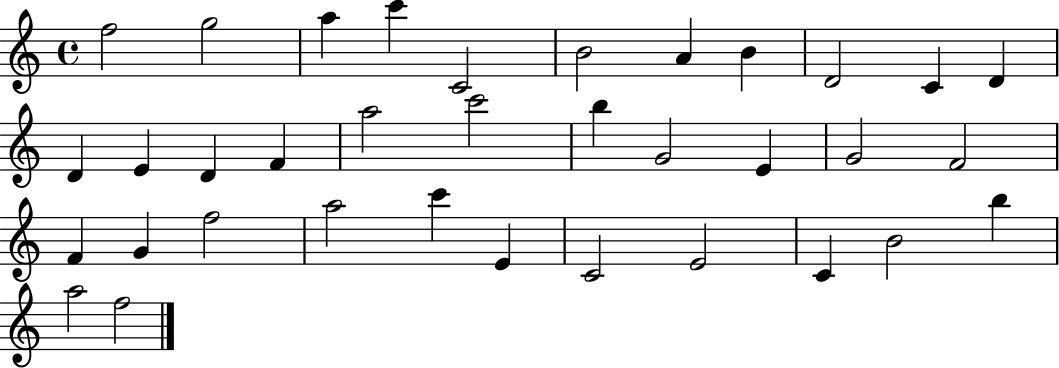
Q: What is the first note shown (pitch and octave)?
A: F5